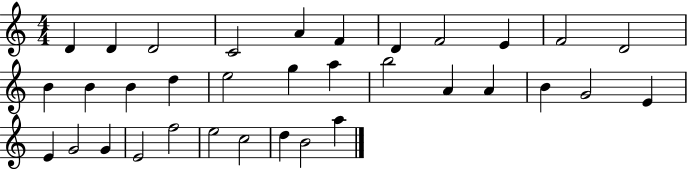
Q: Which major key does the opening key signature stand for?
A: C major